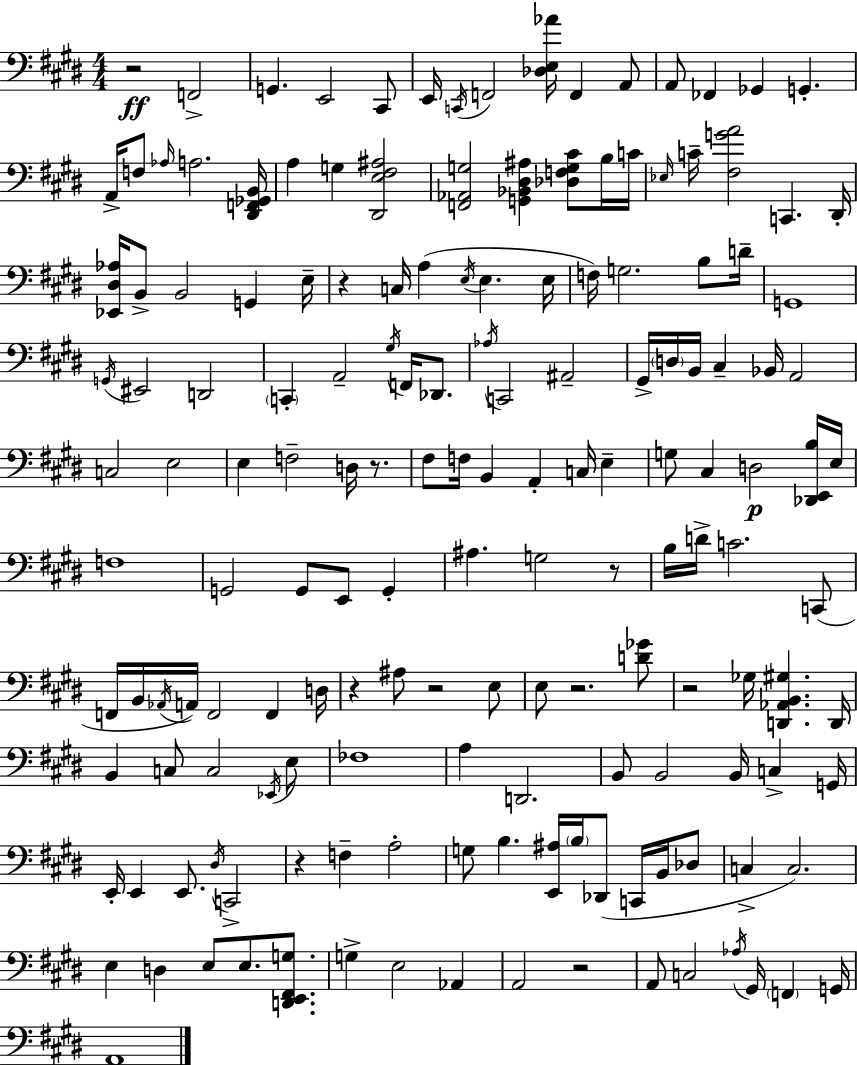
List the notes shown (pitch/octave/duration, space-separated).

R/h F2/h G2/q. E2/h C#2/e E2/s {C2/s} F2/h [Db3,E3,Ab4]/s F2/q A2/e A2/e Fb2/q Gb2/q G2/q. A2/s F3/e {Ab3/s} A3/h. [D#2,F2,Gb2,B2]/s A3/q G3/q [D#2,E3,F#3,A#3]/h [F2,Ab2,G3]/h [G2,Bb2,D#3,A#3]/q [Db3,F3,G3,C#4]/e B3/s C4/s {Eb3/s} C4/s [F#3,G4,A4]/h C2/q. D#2/s [Eb2,D#3,Ab3]/s B2/e B2/h G2/q E3/s R/q C3/s A3/q {E3/s} E3/q. E3/s F3/s G3/h. B3/e D4/s G2/w {G2/s} E#2/h D2/h C2/q A2/h {G#3/s} F2/s Db2/e. {Ab3/s} C2/h A#2/h G#2/s D3/s B2/s C#3/q Bb2/s A2/h C3/h E3/h E3/q F3/h D3/s R/e. F#3/e F3/s B2/q A2/q C3/s E3/q G3/e C#3/q D3/h [Db2,E2,B3]/s E3/s F3/w G2/h G2/e E2/e G2/q A#3/q. G3/h R/e B3/s D4/s C4/h. C2/e F2/s B2/s {Ab2/s} A2/s F2/h F2/q D3/s R/q A#3/e R/h E3/e E3/e R/h. [D4,Gb4]/e R/h Gb3/s [D2,Ab2,B2,G#3]/q. D2/s B2/q C3/e C3/h {Eb2/s} E3/e Fb3/w A3/q D2/h. B2/e B2/h B2/s C3/q G2/s E2/s E2/q E2/e. {D#3/s} C2/h R/q F3/q A3/h G3/e B3/q. [E2,A#3]/s B3/s Db2/e C2/s B2/s Db3/e C3/q C3/h. E3/q D3/q E3/e E3/e. [D2,E2,F#2,G3]/e. G3/q E3/h Ab2/q A2/h R/h A2/e C3/h {Ab3/s} G#2/s F2/q G2/s A2/w